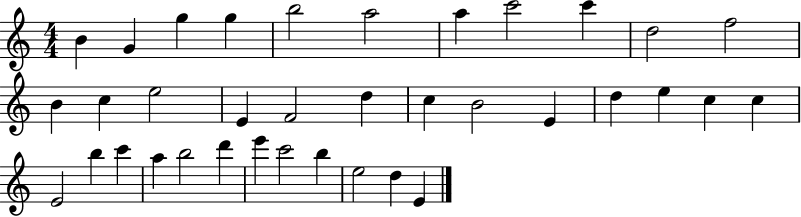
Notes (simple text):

B4/q G4/q G5/q G5/q B5/h A5/h A5/q C6/h C6/q D5/h F5/h B4/q C5/q E5/h E4/q F4/h D5/q C5/q B4/h E4/q D5/q E5/q C5/q C5/q E4/h B5/q C6/q A5/q B5/h D6/q E6/q C6/h B5/q E5/h D5/q E4/q